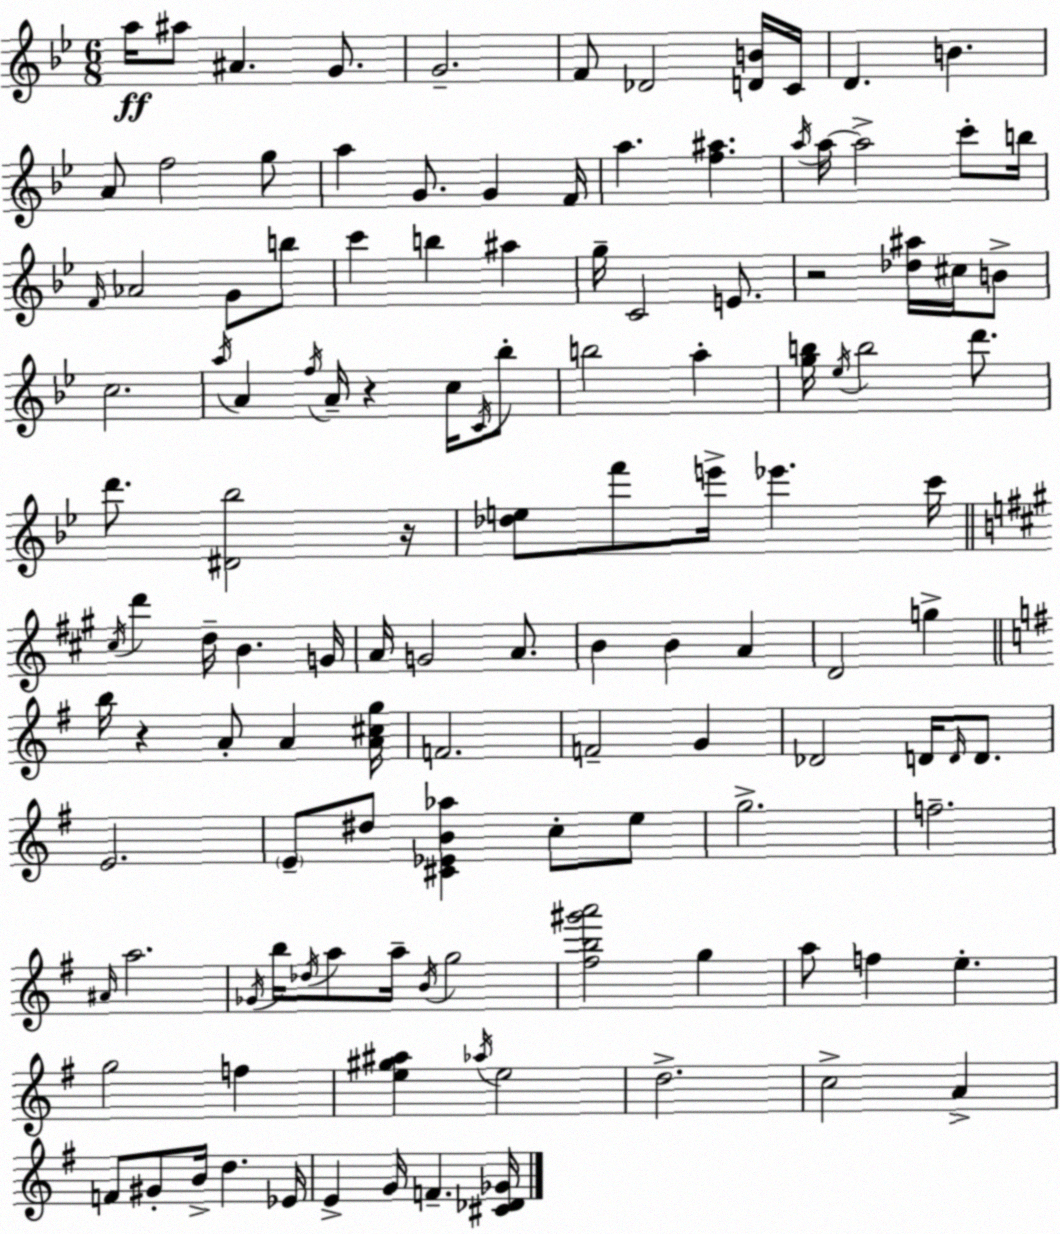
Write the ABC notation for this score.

X:1
T:
M:6/8
L:1/8
K:Gm
!ff!a/2 ^a ^A3 G3/2 | !tenuto!G6 | F _D4 [=D=B]/2 C/2 | D3 =B3 |
A f4 g | a2 G3/2 G2 F/2 | a3 [f^a]3 | {/a/2} a/2- !accent!a4 .c' =b/2 |
{F/2} _A4 G =b | c'2 =b2 ^a2 | !tenuto!g/2 C4 =E3/2 | z4 [_d^a]/2 ^c/2 !accent!=B |
c6 | {/a/2} A2 {/f/2} !tenuto!A/2 z2 c/2 {/C/2} .b | =b4 .a2 | [g=b]/2 {/e/2} =b4 d'3/2 |
d'3/2 [^Db]4 z/2 | [_d=e] f' !accent!=e'/2 _e'3 c'/2 ||
K:A
{/c/2} d'2 !tenuto!d/2 B3 =G/2 | A/2 =G4 A3/2 | B2 B2 A2 | D4 !accent!=g2 ||
K:G
b/2 z2 .A A2 [A^cg]/2 | =F6 | !tenuto!=F4 G2 | _D4 =D/2 {=D/2} =D3/2 |
E6 | !tenuto!E ^d [^C_EB_a]2 .=c =e | !accent!g6 | !tenuto!=f6 |
{^A/2} =a6 | {/_G/2} b/2 {/_d/2} a !tenuto!a/2 {/B/2} =g4 | [fb^g'a']4 =g2 | a =f2 .e3 |
g4 =f2 | [e^g^a]2 {/_a/2} e4 | !accent!d6 | !accent!c4 !accent!A2 |
=F .^G !accent!B/2 d3 _E/2 | !accent!E2 G/2 !tenuto!=F3 [^C_D_G]/2 |]